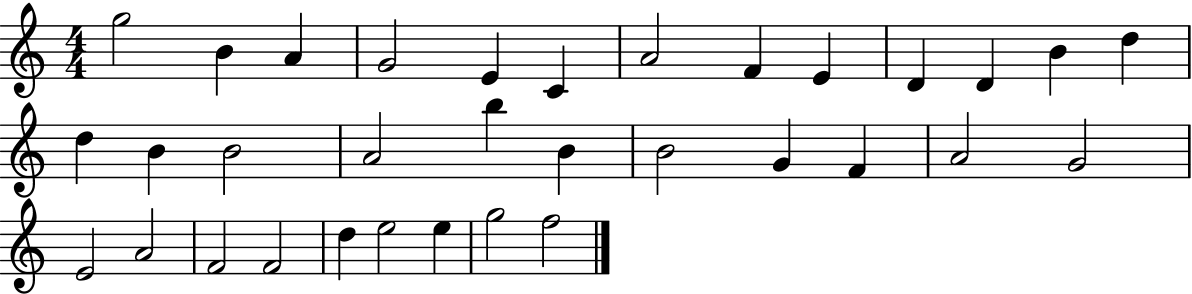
{
  \clef treble
  \numericTimeSignature
  \time 4/4
  \key c \major
  g''2 b'4 a'4 | g'2 e'4 c'4 | a'2 f'4 e'4 | d'4 d'4 b'4 d''4 | \break d''4 b'4 b'2 | a'2 b''4 b'4 | b'2 g'4 f'4 | a'2 g'2 | \break e'2 a'2 | f'2 f'2 | d''4 e''2 e''4 | g''2 f''2 | \break \bar "|."
}